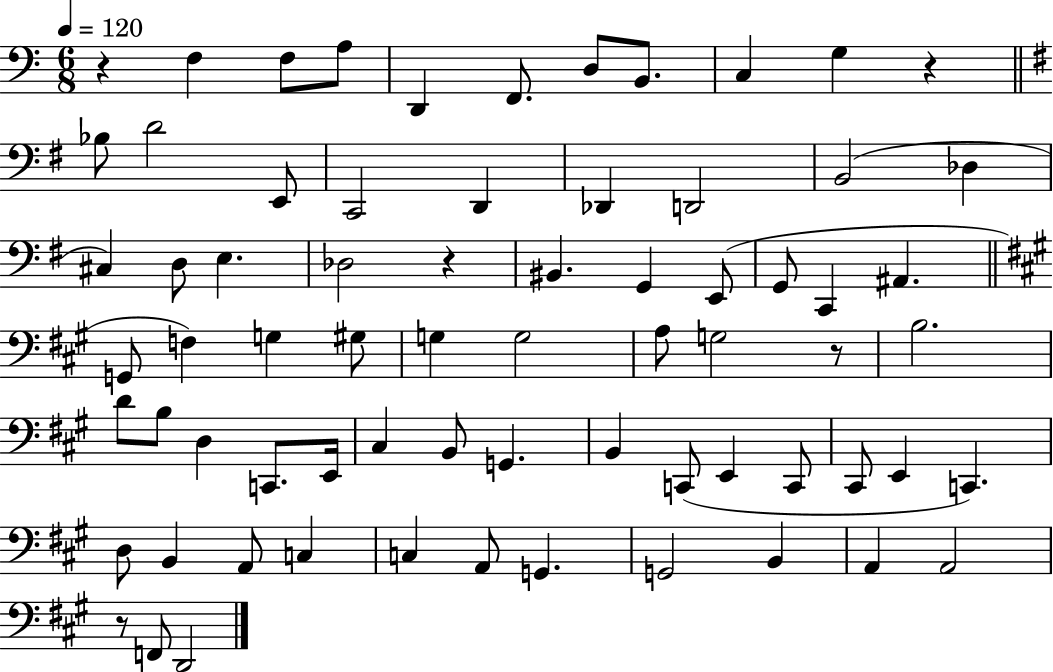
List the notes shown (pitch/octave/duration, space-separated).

R/q F3/q F3/e A3/e D2/q F2/e. D3/e B2/e. C3/q G3/q R/q Bb3/e D4/h E2/e C2/h D2/q Db2/q D2/h B2/h Db3/q C#3/q D3/e E3/q. Db3/h R/q B#2/q. G2/q E2/e G2/e C2/q A#2/q. G2/e F3/q G3/q G#3/e G3/q G3/h A3/e G3/h R/e B3/h. D4/e B3/e D3/q C2/e. E2/s C#3/q B2/e G2/q. B2/q C2/e E2/q C2/e C#2/e E2/q C2/q. D3/e B2/q A2/e C3/q C3/q A2/e G2/q. G2/h B2/q A2/q A2/h R/e F2/e D2/h